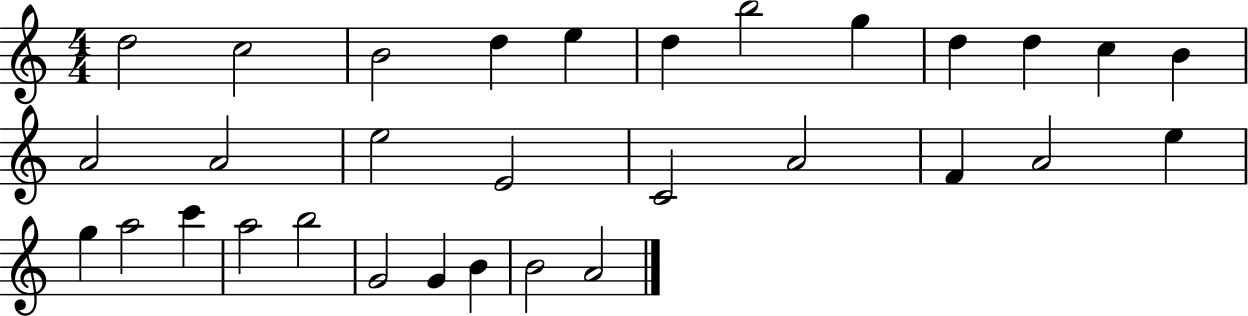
{
  \clef treble
  \numericTimeSignature
  \time 4/4
  \key c \major
  d''2 c''2 | b'2 d''4 e''4 | d''4 b''2 g''4 | d''4 d''4 c''4 b'4 | \break a'2 a'2 | e''2 e'2 | c'2 a'2 | f'4 a'2 e''4 | \break g''4 a''2 c'''4 | a''2 b''2 | g'2 g'4 b'4 | b'2 a'2 | \break \bar "|."
}